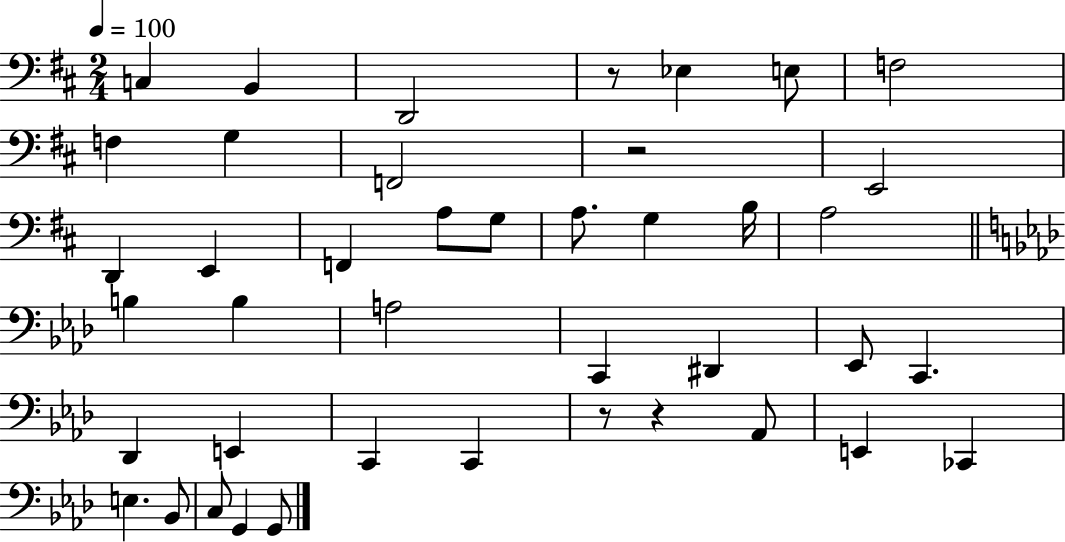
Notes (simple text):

C3/q B2/q D2/h R/e Eb3/q E3/e F3/h F3/q G3/q F2/h R/h E2/h D2/q E2/q F2/q A3/e G3/e A3/e. G3/q B3/s A3/h B3/q B3/q A3/h C2/q D#2/q Eb2/e C2/q. Db2/q E2/q C2/q C2/q R/e R/q Ab2/e E2/q Cb2/q E3/q. Bb2/e C3/e G2/q G2/e